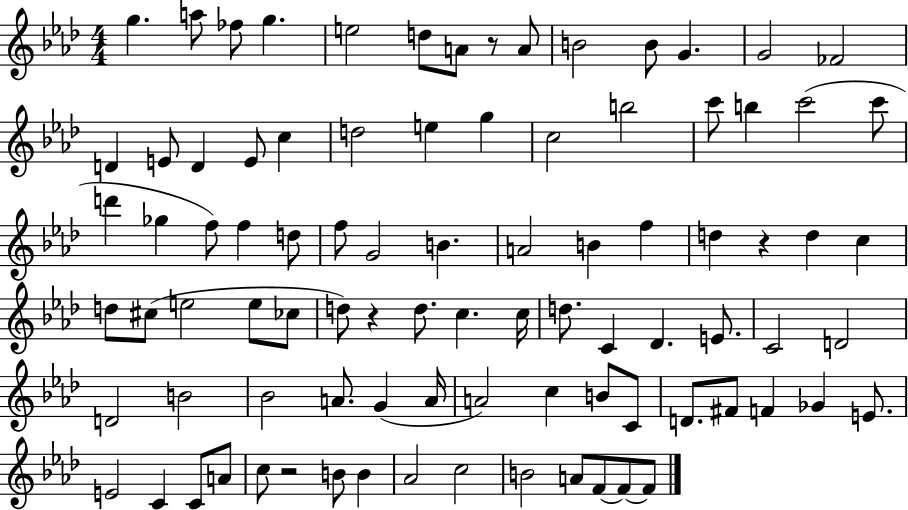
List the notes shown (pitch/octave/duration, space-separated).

G5/q. A5/e Fb5/e G5/q. E5/h D5/e A4/e R/e A4/e B4/h B4/e G4/q. G4/h Fb4/h D4/q E4/e D4/q E4/e C5/q D5/h E5/q G5/q C5/h B5/h C6/e B5/q C6/h C6/e D6/q Gb5/q F5/e F5/q D5/e F5/e G4/h B4/q. A4/h B4/q F5/q D5/q R/q D5/q C5/q D5/e C#5/e E5/h E5/e Cb5/e D5/e R/q D5/e. C5/q. C5/s D5/e. C4/q Db4/q. E4/e. C4/h D4/h D4/h B4/h Bb4/h A4/e. G4/q A4/s A4/h C5/q B4/e C4/e D4/e. F#4/e F4/q Gb4/q E4/e. E4/h C4/q C4/e A4/e C5/e R/h B4/e B4/q Ab4/h C5/h B4/h A4/e F4/e F4/e F4/e